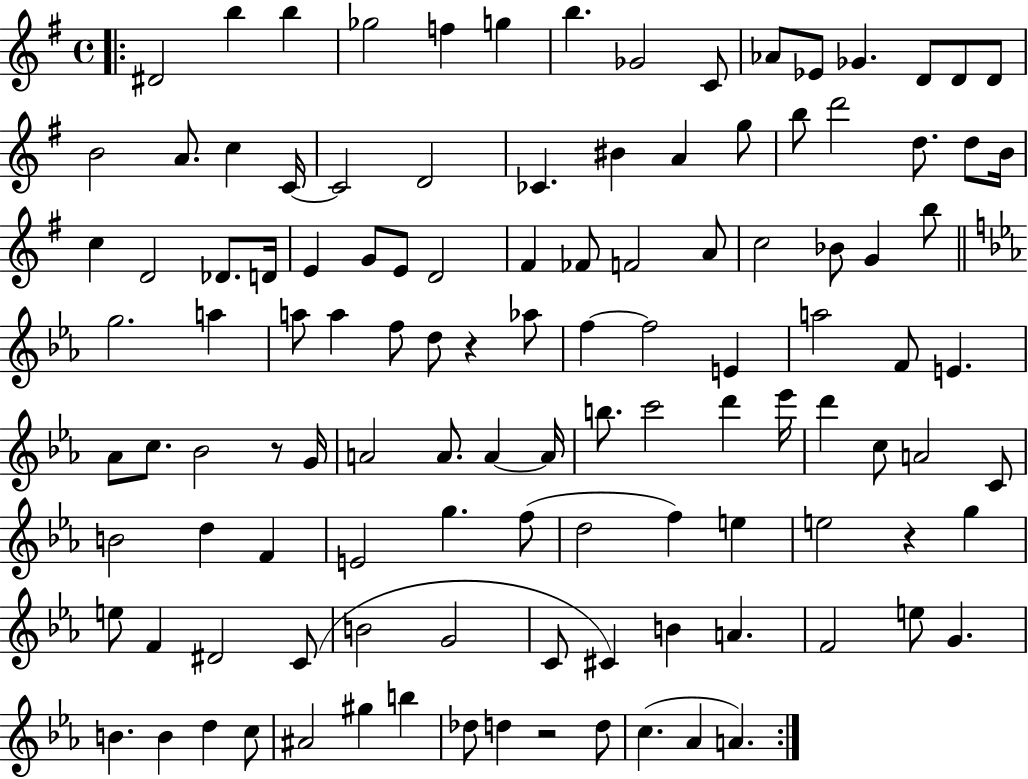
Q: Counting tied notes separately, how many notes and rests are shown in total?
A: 116